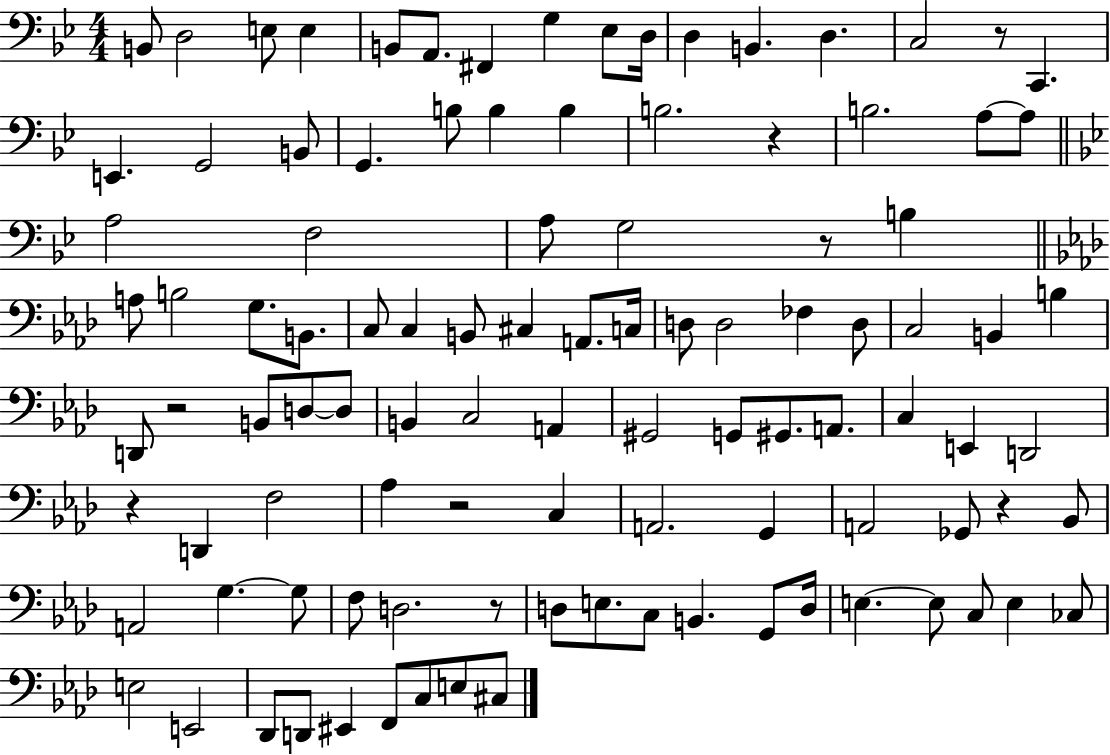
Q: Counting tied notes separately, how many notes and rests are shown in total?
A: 104